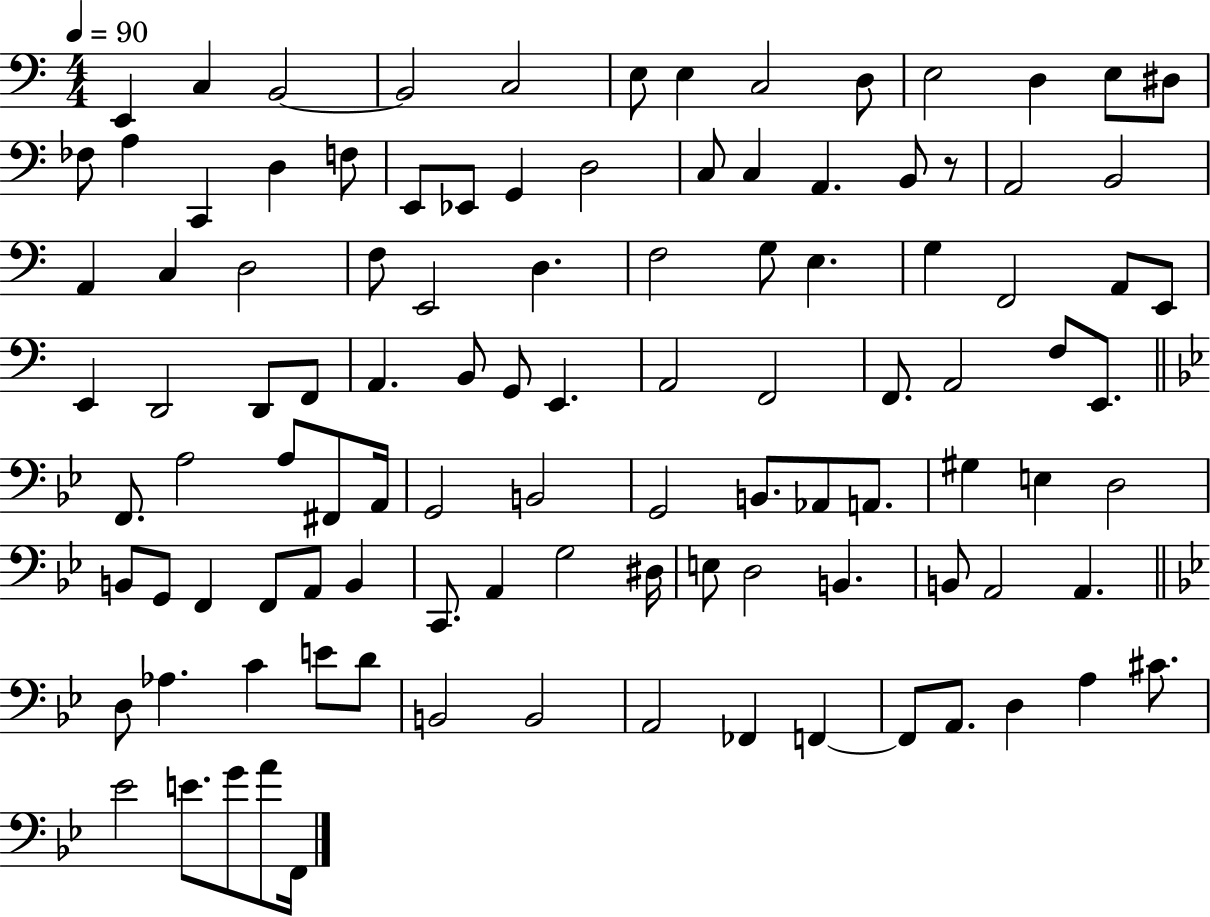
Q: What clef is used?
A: bass